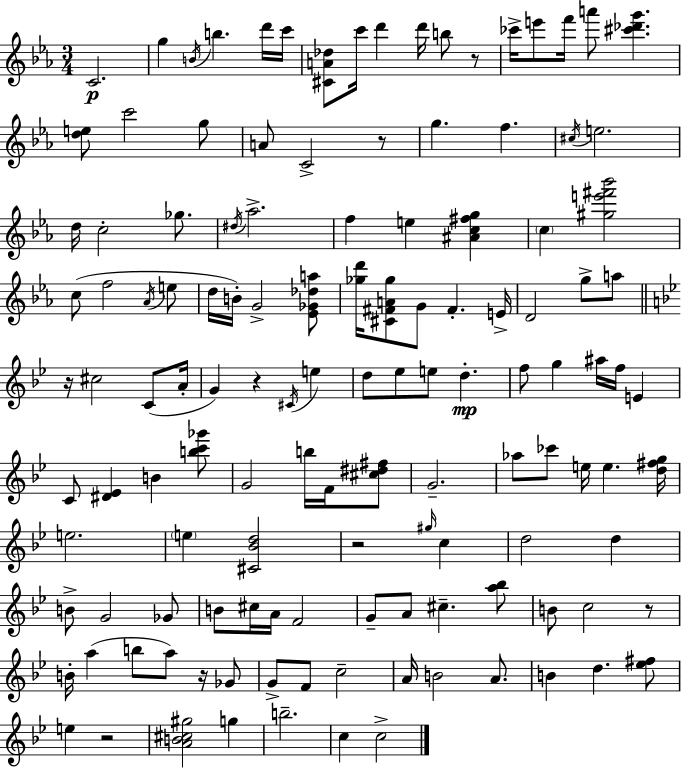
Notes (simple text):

C4/h. G5/q {B4/s} B5/q. D6/s C6/s [C#4,A4,Db5]/e C6/s D6/q D6/s B5/e R/e Cb6/s E6/e F6/s A6/e [C#6,Db6,G6]/q. [D5,E5]/e C6/h G5/e A4/e C4/h R/e G5/q. F5/q. {C#5/s} E5/h. D5/s C5/h Gb5/e. {D#5/s} Ab5/h. F5/q E5/q [A#4,C5,F#5,G5]/q C5/q [G#5,E6,F#6,Bb6]/h C5/e F5/h {Ab4/s} E5/e D5/s B4/s G4/h [Eb4,Gb4,Db5,A5]/e [Gb5,D6]/s [C#4,F#4,A4,Gb5]/e G4/e F#4/q. E4/s D4/h G5/e A5/e R/s C#5/h C4/e A4/s G4/q R/q {C#4/s} E5/q D5/e Eb5/e E5/e D5/q. F5/e G5/q A#5/s F5/s E4/q C4/e [D#4,Eb4]/q B4/q [B5,C6,Gb6]/e G4/h B5/s F4/s [C#5,D#5,F#5]/e G4/h. Ab5/e Cb6/e E5/s E5/q. [D5,F#5,G5]/s E5/h. E5/q [C#4,Bb4,D5]/h R/h {G#5/s} C5/q D5/h D5/q B4/e G4/h Gb4/e B4/e C#5/s A4/s F4/h G4/e A4/e C#5/q. [A5,Bb5]/e B4/e C5/h R/e B4/s A5/q B5/e A5/e R/s Gb4/e G4/e F4/e C5/h A4/s B4/h A4/e. B4/q D5/q. [Eb5,F#5]/e E5/q R/h [A4,B4,C#5,G#5]/h G5/q B5/h. C5/q C5/h